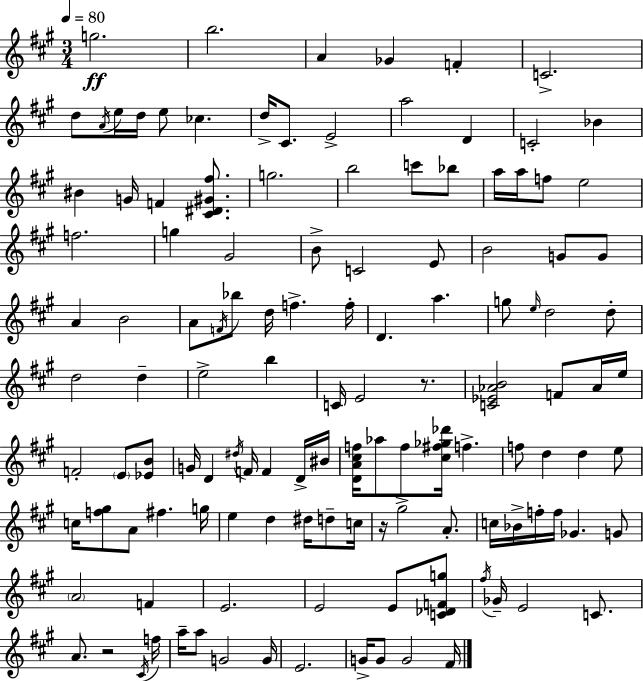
X:1
T:
M:3/4
L:1/8
Q:1/4=80
K:A
!ff!=g6 | b6 | A2 _G2 .=F2 | !accent!=C6 |
d {/A/2} e/2 d/2 e _c3 | !accent!d/2 C3/2 !accent!E4 | a4 D2 | .=C4 _B2 |
^B2 =G/2 =F2 [C^D^G^f]3/2 | =g6 | b4 =c' _b | a/2 a/2 =f e4 |
=f6 | =g2 ^G4 | !accent!B =C4 E | B4 =G =G |
A2 B4 | A {/=F/2} _b d/2 !accent!=f3 .=f/2 | D3 a3 | =g {e/2} d4 .d |
d4 !tenuto!d2 | !accent!e4 b2 | =C/2 E4 z3/2 | [=C_E_AB]4 =F _A/2 =e/2 |
.=F4 E [_EB] | =G/2 D2 {/^d/2} =F/2 =F2 !accent!=D/2 ^B/2 | [DAc=f]/2 _a =f [c^f_g_d']/2 !accent!=f3 | =f d2 d2 e |
=c/2 [=fg] A ^f3 =g/2 | e2 d2 ^d/2 !tenuto!=d =c/2 | z/2 !accent!g4 .A3/2 | =c/2 !accent!_B/2 .=f/2 =f/2 _G3 =G |
A4 =F2 | E6 | E4 E [=C_D=F=g] | {/f/2} !tenuto!_G/2 E4 =C3/2 |
A3/2 z4 {/C/2} =f/2 | !tenuto!a/2 a =G4 =G/2 | E6 | !accent!=G/2 =G =G4 F/2 |]